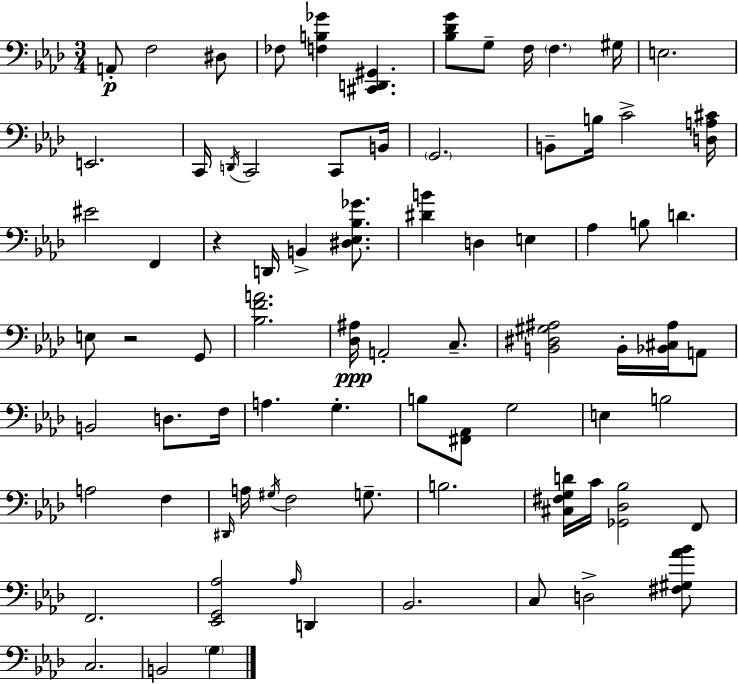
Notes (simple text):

A2/e F3/h D#3/e Fb3/e [F3,B3,Gb4]/q [C#2,D2,G#2]/q. [Bb3,Db4,G4]/e G3/e F3/s F3/q. G#3/s E3/h. E2/h. C2/s {D2/s} C2/h C2/e B2/s G2/h. B2/e B3/s C4/h [D3,A3,C#4]/s E#4/h F2/q R/q D2/s B2/q [D#3,Eb3,Bb3,Gb4]/e. [D#4,B4]/q D3/q E3/q Ab3/q B3/e D4/q. E3/e R/h G2/e [Bb3,F4,A4]/h. [Db3,A#3]/s A2/h C3/e. [B2,D#3,G#3,A#3]/h B2/s [Bb2,C#3,A#3]/s A2/e B2/h D3/e. F3/s A3/q. G3/q. B3/e [F#2,Ab2]/e G3/h E3/q B3/h A3/h F3/q {D#2/s} A3/s {G#3/s} F3/h G3/e. B3/h. [C#3,F#3,G3,D4]/s C4/s [Gb2,Db3,Bb3]/h F2/e F2/h. [Eb2,G2,Ab3]/h {Ab3/s} D2/q Bb2/h. C3/e D3/h [F#3,G#3,Ab4,Bb4]/e C3/h. B2/h G3/q